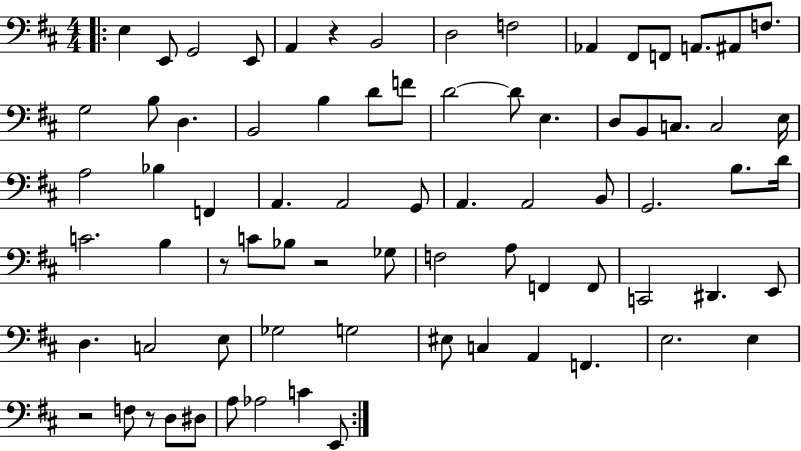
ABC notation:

X:1
T:
M:4/4
L:1/8
K:D clef=bass
|: E,2 E,, G,,4 E,, | A,,2 z2 B,,4 | D,4 =F,4 | _A,,2 F,, =F,, =A,,3/2 ^A,, =F,3/2 |
G,4 B, D,3 | B,,4 B,2 D =F | D4- D E,3 | D, B,, =C,3/2 =C,4 E,/2 |
A,4 _B,2 =F,,2 | A,,3 A,,4 G,, | A,,3 A,,4 B,, | G,,6 B,3/2 D/2 |
=C6 B,2 | z =C _B, z4 _G, | =F,4 A, =F,,2 =F,, | =C,,4 ^D,,3 E,, |
D,3 =C,4 E, | _G,4 =G,4 | ^E, =C,2 A,,2 =F,,3 | E,6 E,2 |
z4 =F, z D, ^D, | A, _A,4 =C2 E,, :|